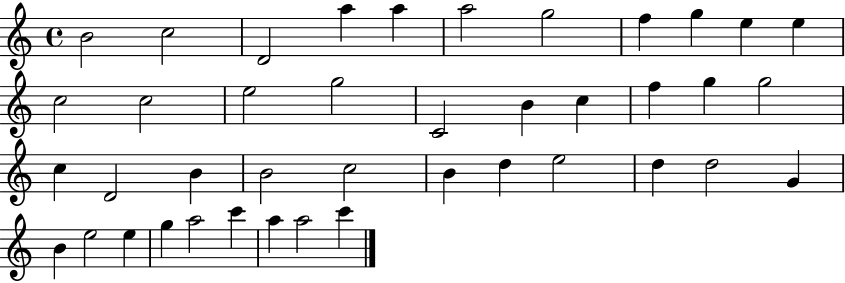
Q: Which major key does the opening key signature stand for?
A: C major